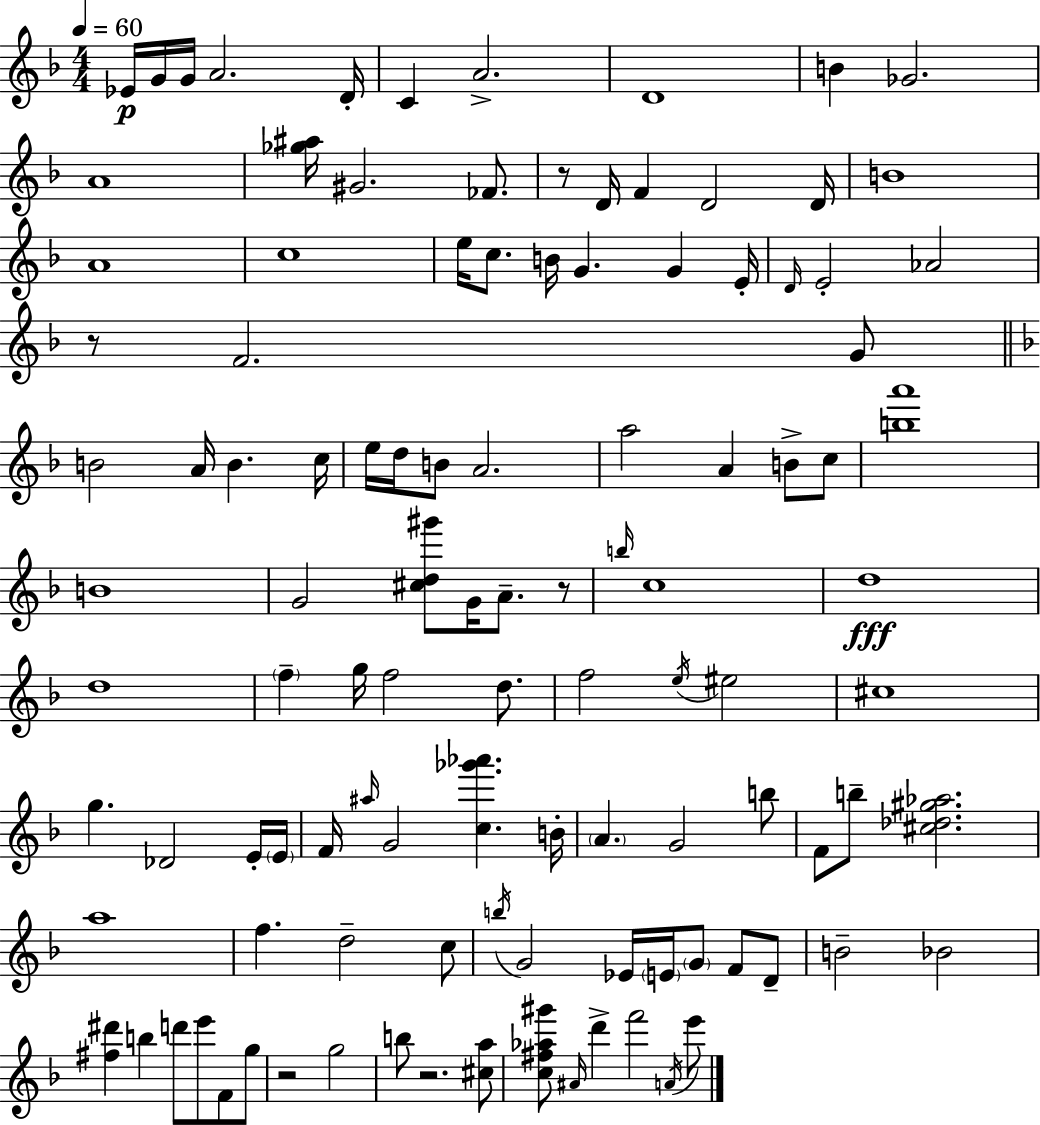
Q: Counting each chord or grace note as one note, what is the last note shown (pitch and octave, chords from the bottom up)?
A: E6